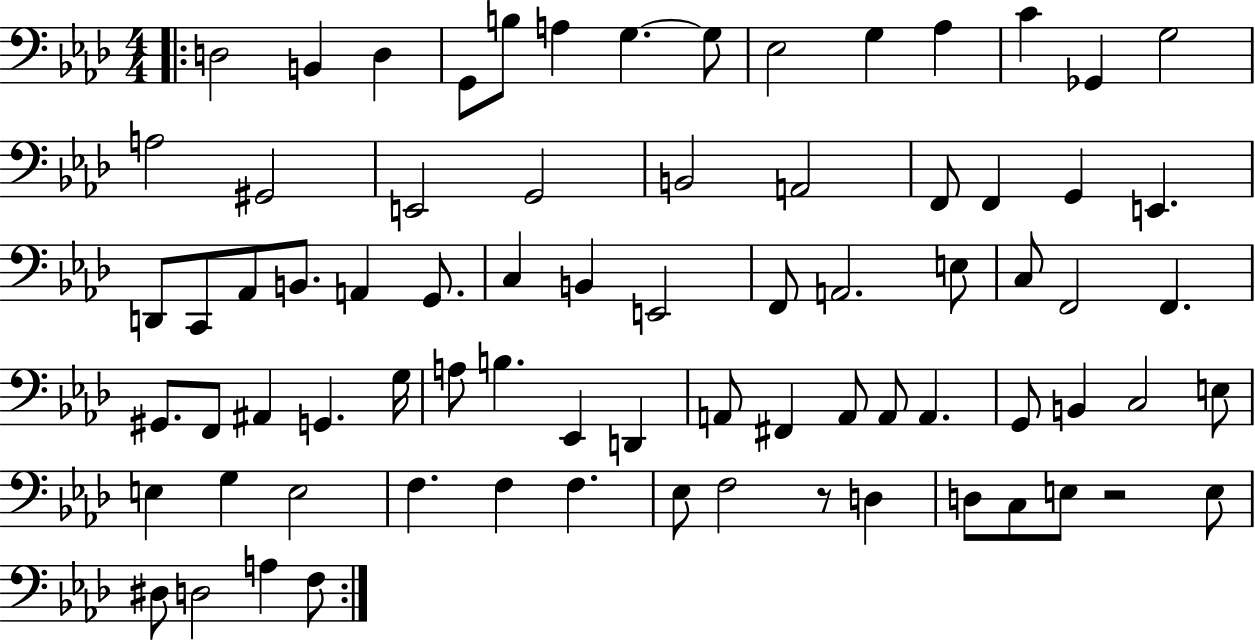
X:1
T:
M:4/4
L:1/8
K:Ab clef=bass
|: =D,4 =B,,2 =D,2 | G,, =B, =A,2 G,3- G, | E,4 G,2 A,2 | C2 _G,,2 =G,4 |
=A,4 ^G,,4 | =E,,4 G,,4 | =B,,4 =A,,4 | F,, F,,2 G,,2 =E,,3 |
=D,, C,, A,, =B,,3/2 =A,,2 G,,3/2 | C,2 =B,,2 =E,,4 | F,, =A,,6 =E, | C, F,,4 F,,3 |
^G,,3/2 F,, ^A,,2 =G,,3 =G,/2 | =A, =B,3 E,,2 =D,,2 | =A,, ^F,,2 =A,, =A,, =A,,3 | G,, =B,,2 C,4 =E, |
=E,2 G,2 =E,4 | F,3 F,2 F,3 | E, F,4 z =D,2 | =D, C, =E, z4 =E, |
^D, =D,4 =A,2 F, :|